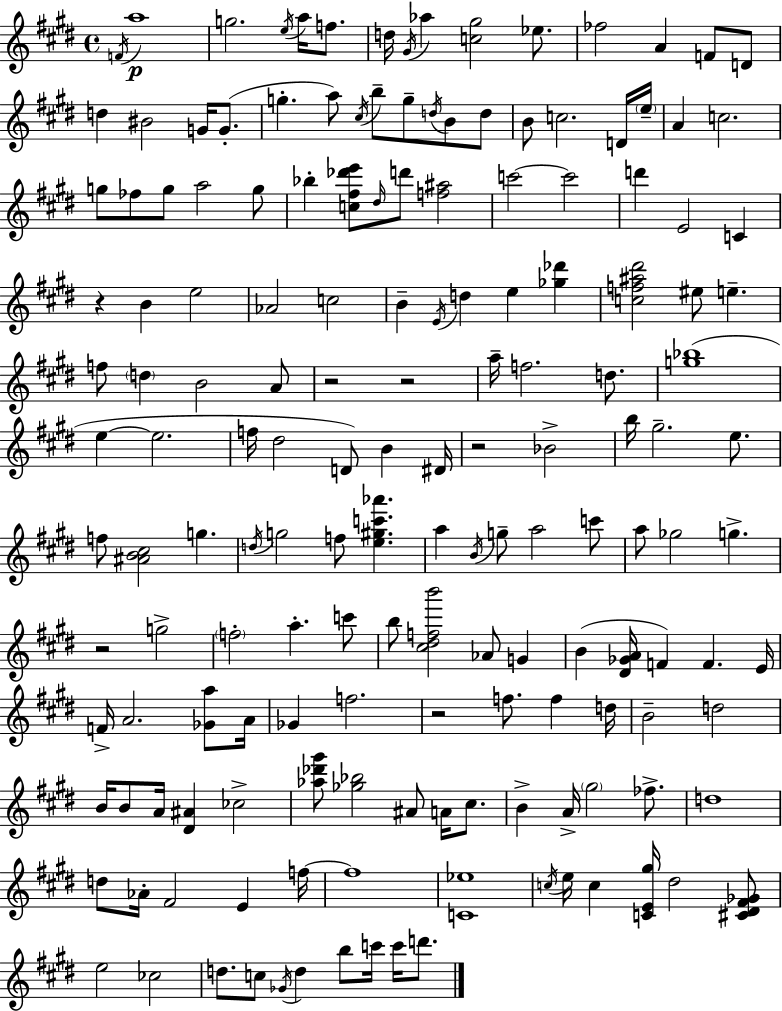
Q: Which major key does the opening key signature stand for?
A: E major